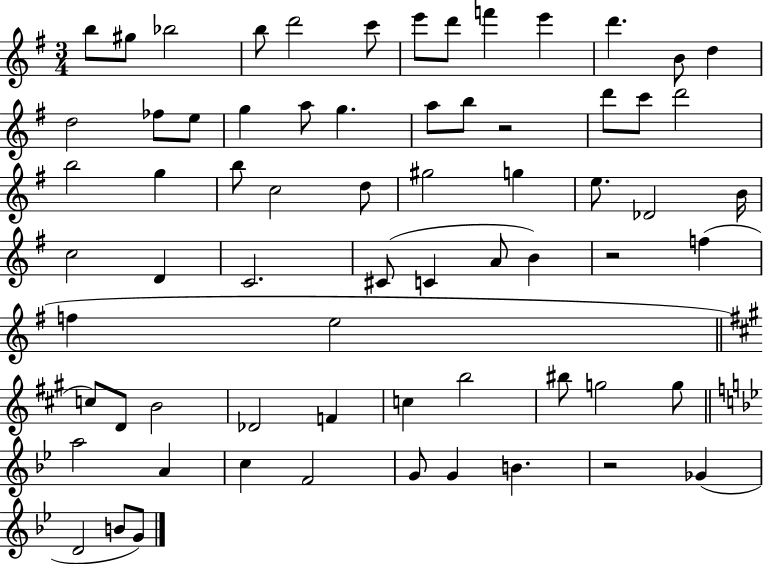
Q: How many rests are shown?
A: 3